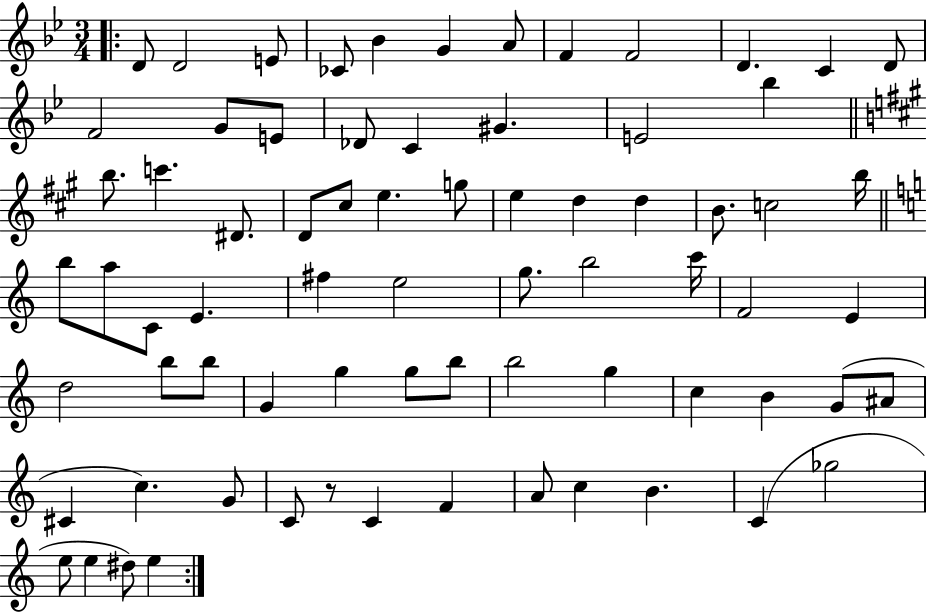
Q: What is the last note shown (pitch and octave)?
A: E5